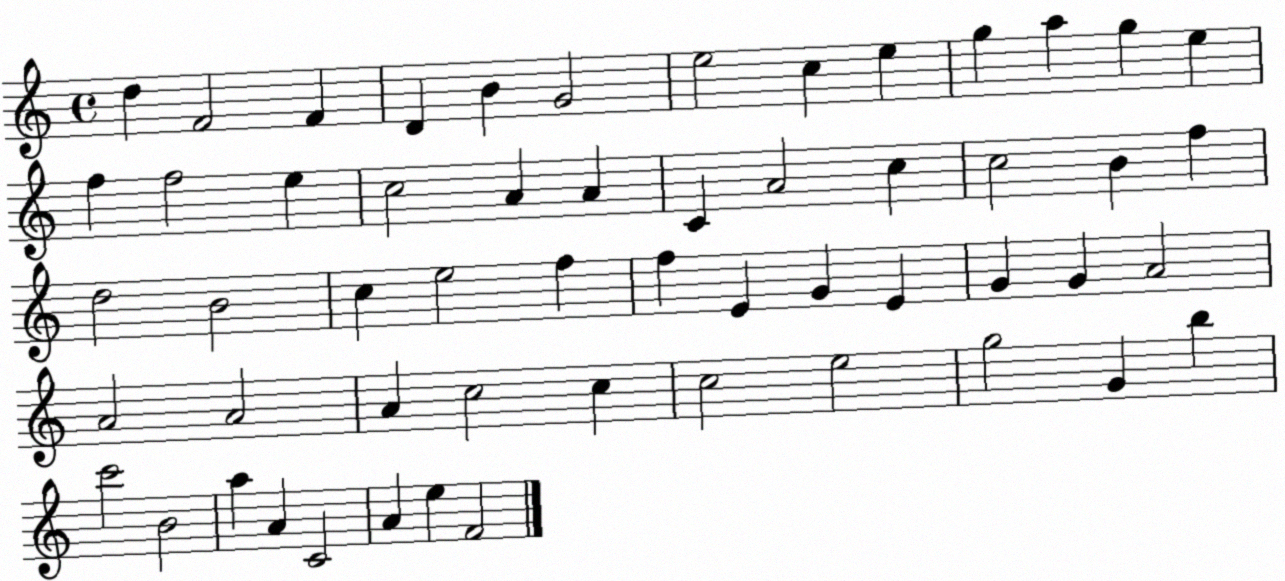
X:1
T:
M:C
L:1/8
K:C
d2 F4 F2 | D2 B2 G4 | e4 c2 e2 | g2 a2 g2 e2 |
f2 f4 e2 | c4 A2 A2 | C2 A4 c2 | c4 B2 f2 |
d4 B4 | c2 e4 f2 | f2 E2 G2 E2 | G2 G2 A4 |
A4 A4 | A2 c4 c2 | c4 e4 | g4 G2 b2 |
c'4 B4 | a2 A2 C4 | A2 e2 F4 |]